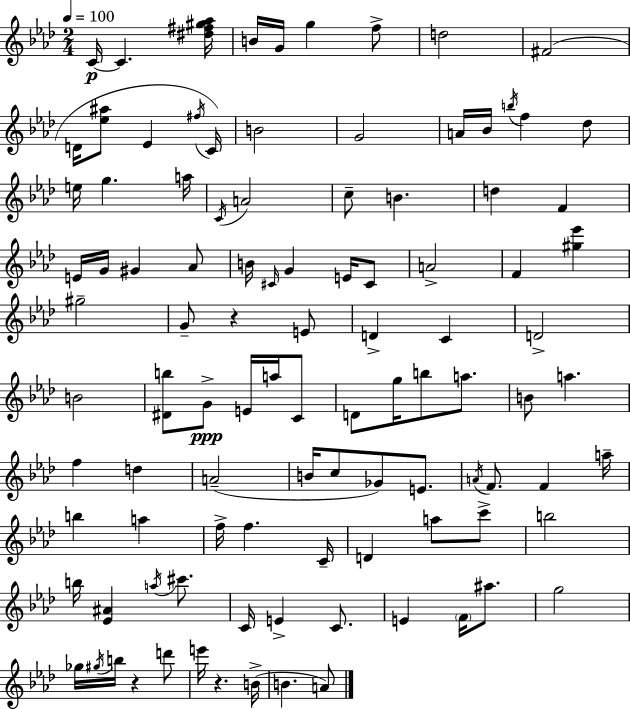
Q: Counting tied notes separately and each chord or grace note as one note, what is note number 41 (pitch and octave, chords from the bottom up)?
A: F4